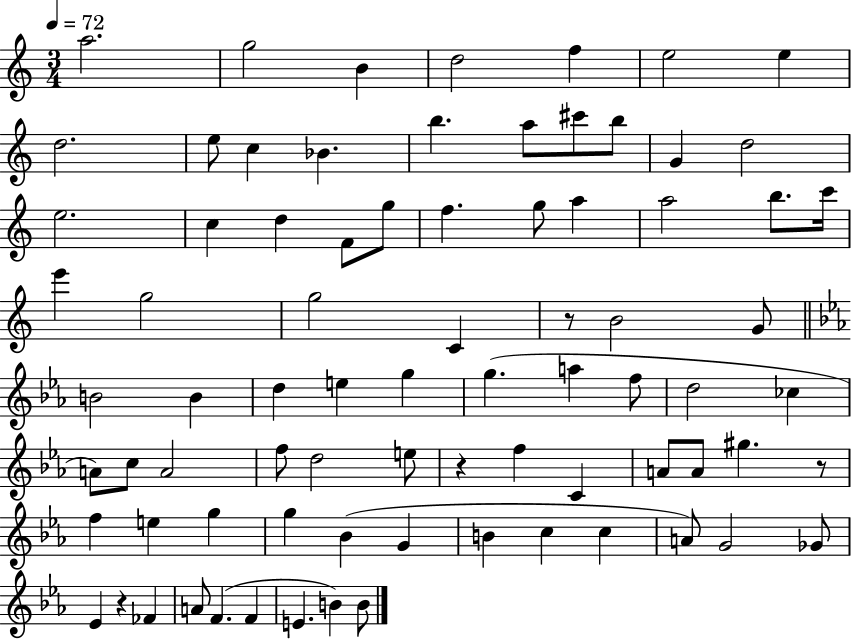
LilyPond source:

{
  \clef treble
  \numericTimeSignature
  \time 3/4
  \key c \major
  \tempo 4 = 72
  a''2. | g''2 b'4 | d''2 f''4 | e''2 e''4 | \break d''2. | e''8 c''4 bes'4. | b''4. a''8 cis'''8 b''8 | g'4 d''2 | \break e''2. | c''4 d''4 f'8 g''8 | f''4. g''8 a''4 | a''2 b''8. c'''16 | \break e'''4 g''2 | g''2 c'4 | r8 b'2 g'8 | \bar "||" \break \key c \minor b'2 b'4 | d''4 e''4 g''4 | g''4.( a''4 f''8 | d''2 ces''4 | \break a'8) c''8 a'2 | f''8 d''2 e''8 | r4 f''4 c'4 | a'8 a'8 gis''4. r8 | \break f''4 e''4 g''4 | g''4 bes'4( g'4 | b'4 c''4 c''4 | a'8) g'2 ges'8 | \break ees'4 r4 fes'4 | a'8 f'4.( f'4 | e'4. b'4) b'8 | \bar "|."
}